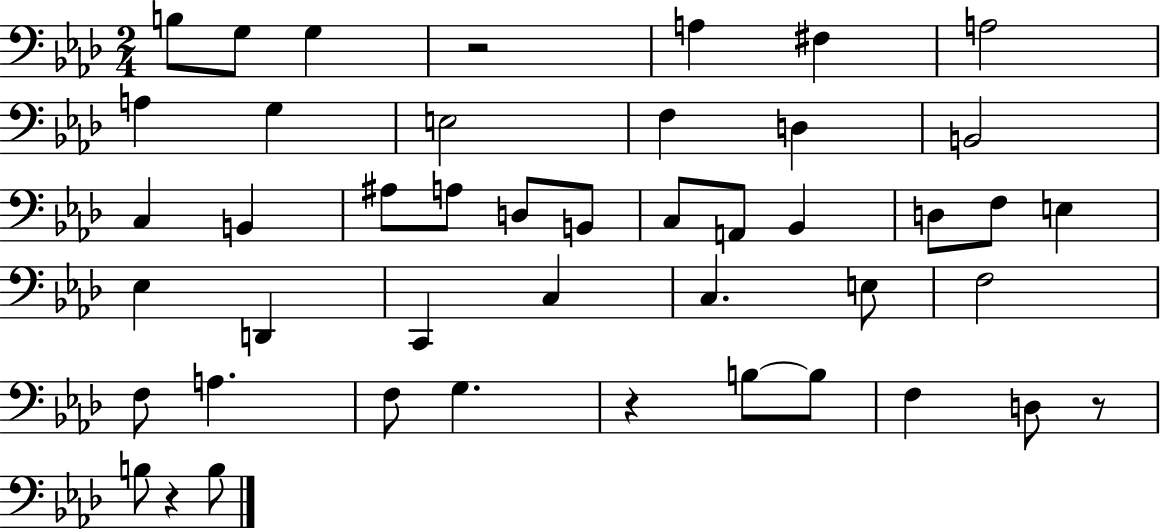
X:1
T:
M:2/4
L:1/8
K:Ab clef=bass
=B, G, G,2 | z4 | =A,2 ^F,2 | =A,4 |
=A,2 G,2 | =E,4 | F,2 =D,2 | =B,,4 |
C,2 =B,,2 | ^A, =A, =D, =B,, | C, =A,, B,,2 | =D, F, =E,2 |
E,2 =D,,2 | C,,2 C,2 | C,3 =E, | F,4 |
F, =A,3 | F, G,3 | z2 =B,- =B, | F,2 =D, z |
=B, z2 =B, |]